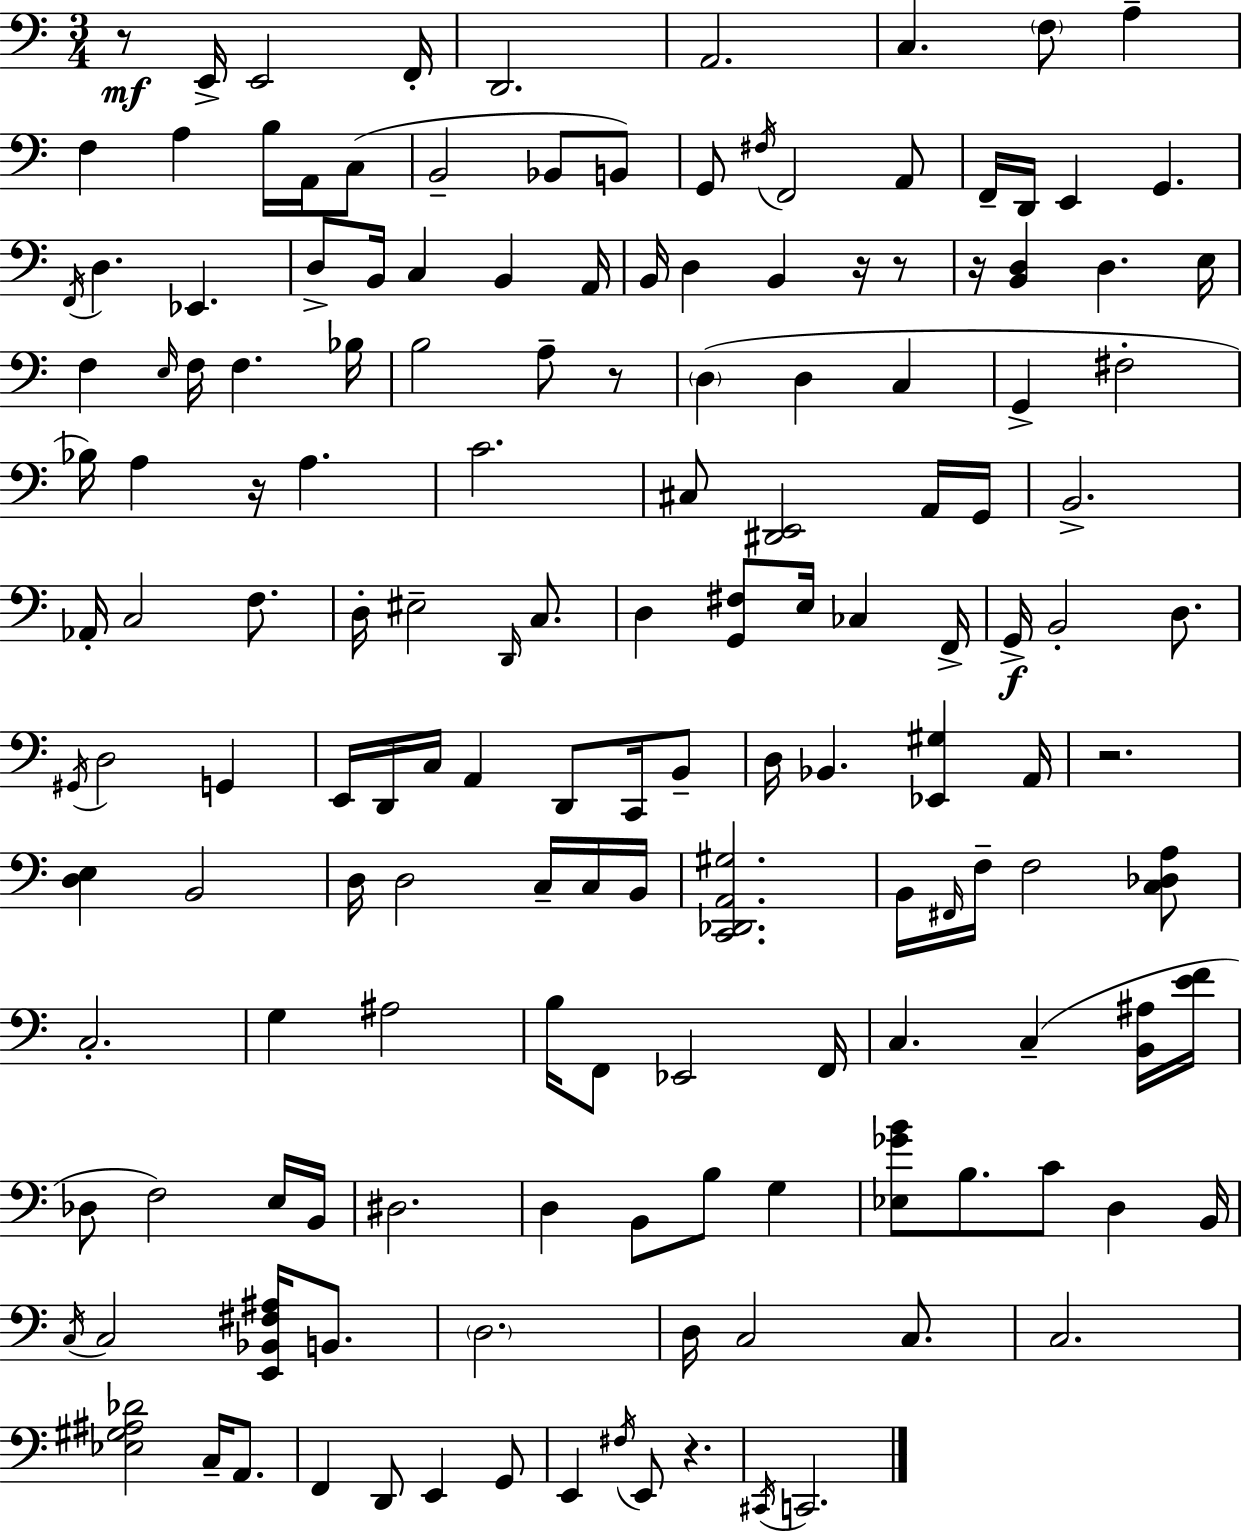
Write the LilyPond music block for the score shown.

{
  \clef bass
  \numericTimeSignature
  \time 3/4
  \key a \minor
  r8\mf e,16-> e,2 f,16-. | d,2. | a,2. | c4. \parenthesize f8 a4-- | \break f4 a4 b16 a,16 c8( | b,2-- bes,8 b,8) | g,8 \acciaccatura { fis16 } f,2 a,8 | f,16-- d,16 e,4 g,4. | \break \acciaccatura { f,16 } d4. ees,4. | d8-> b,16 c4 b,4 a,16 | b,16 d4 b,4 r16 r8 | r16 <b, d>4 d4. e16 | \break f4 \grace { e16 } f16 f4. bes16 | b2 a8-- r8 | \parenthesize d4( d4 c4 | g,4-> fis2-. | \break bes16) a4 r16 a4. | c'2. | cis8 <dis, e,>2 a,16 g,16 | b,2.-> | \break aes,16-. c2 f8. | d16-. eis2-- \grace { d,16 } c8. | d4 <g, fis>8 e16 ces4 f,16-> | g,16->\f b,2-. d8. | \break \acciaccatura { gis,16 } d2 g,4 | e,16 d,16 c16 a,4 d,8 c,16 b,8-- | d16 bes,4. <ees, gis>4 a,16 | r2. | \break <d e>4 b,2 | d16 d2 c16-- c16 b,16 | <c, des, a, gis>2. | b,16 \grace { fis,16 } f16-- f2 <c des a>8 | \break c2.-. | g4 ais2 | b16 f,8 ees,2 f,16 | c4. c4--( <b, ais>16 <e' f'>16 | \break des8 f2) e16 b,16 | dis2. | d4 b,8 b8 g4 | <ees ges' b'>8 b8. c'8 d4 b,16 | \break \acciaccatura { c16 } c2 <e, bes, fis ais>16 b,8. | \parenthesize d2. | d16 c2 c8. | c2. | \break <ees gis ais des'>2 c16-- a,8. | f,4 d,8 e,4 g,8 | e,4 \acciaccatura { fis16 } e,8 r4. | \acciaccatura { cis,16 } c,2. | \break \bar "|."
}